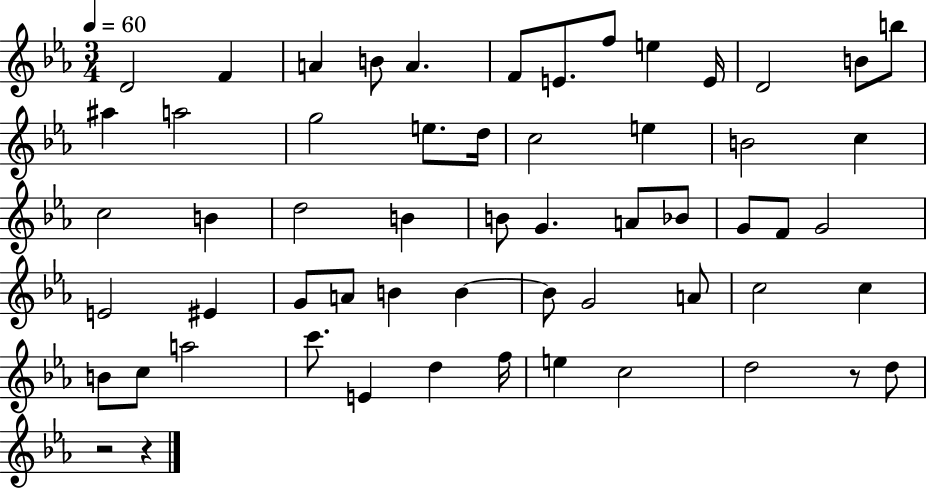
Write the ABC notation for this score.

X:1
T:
M:3/4
L:1/8
Q:1/4=60
K:Eb
D4 F2 | =A2 =B =A3 | F =E3/2 f =e2 =E/2 | D4 =B =b |
^a2 =a4 | g4 =e3/2 d/2 | c4 =e2 | =B4 c2 |
c4 =B2 | d4 =B2 | =B G3 =A _B | G F G4 |
=E4 ^E2 | G =A =B2 =B2- | =B G4 =A | c4 c2 |
=B c =a4 | c'3/2 =E2 d2 f/2 | =e2 c4 | d4 z d |
z4 z2 |]